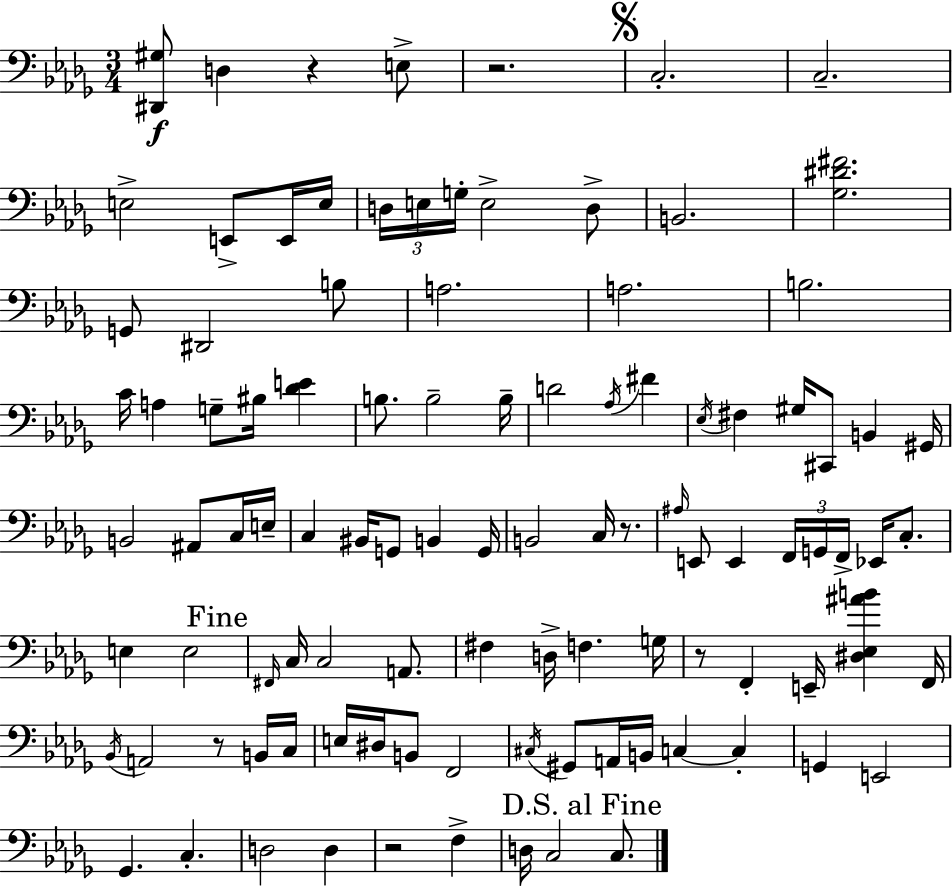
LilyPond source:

{
  \clef bass
  \numericTimeSignature
  \time 3/4
  \key bes \minor
  <dis, gis>8\f d4 r4 e8-> | r2. | \mark \markup { \musicglyph "scripts.segno" } c2.-. | c2.-- | \break e2-> e,8-> e,16 e16 | \tuplet 3/2 { d16 e16 g16-. } e2-> d8-> | b,2. | <ges dis' fis'>2. | \break g,8 dis,2 b8 | a2. | a2. | b2. | \break c'16 a4 g8-- bis16 <des' e'>4 | b8. b2-- b16-- | d'2 \acciaccatura { aes16 } fis'4 | \acciaccatura { ees16 } fis4 gis16 cis,8 b,4 gis,16 | \break b,2 ais,8 c16 e16-- | c4 bis,16 g,8 b,4 g,16 | b,2 c16 r8. | \grace { ais16 } e,8 e,4 \tuplet 3/2 { f,16 g,16 f,16-> } ees,16 c8.-. | \break e4 e2 | \once \override Score.RehearsalMark.break-visibility = #begin-of-line-invisible \once \override Score.RehearsalMark.self-alignment-X = #RIGHT \mark "Fine" \grace { fis,16 } c16 c2 a,8. | fis4 d16-> f4. g16 | r8 f,4-. e,16-- <dis ees ais' b'>4 f,16 | \break \acciaccatura { bes,16 } a,2 r8 b,16 c16 | e16 dis16 b,8 f,2 | \acciaccatura { cis16 } gis,8 a,16 b,16 c4~ c4-. | g,4 e,2 | \break ges,4. c4.-. | d2 d4 | r2 f4-> | d16 c2 c8. | \break \once \override Score.RehearsalMark.break-visibility = #begin-of-line-invisible \once \override Score.RehearsalMark.self-alignment-X = #RIGHT \mark "D.S. al Fine" \bar "|."
}